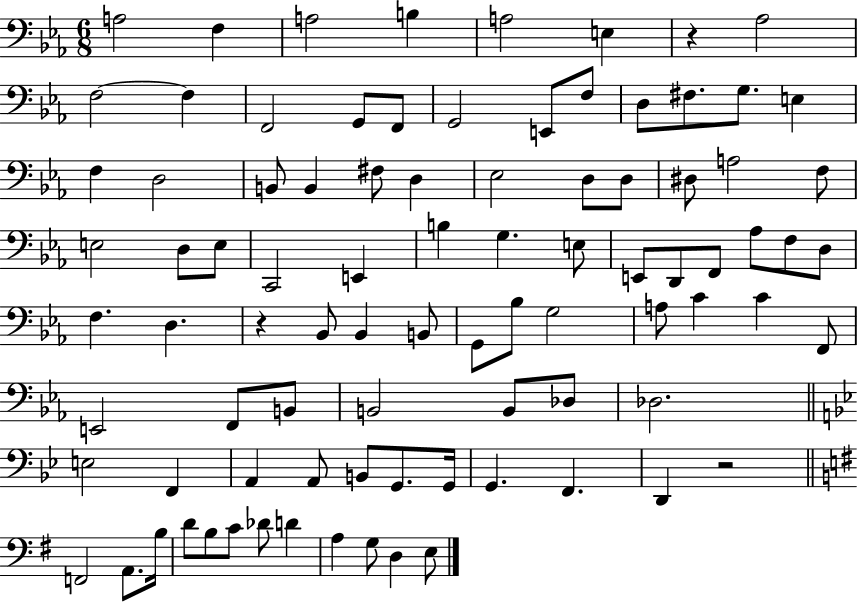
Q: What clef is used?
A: bass